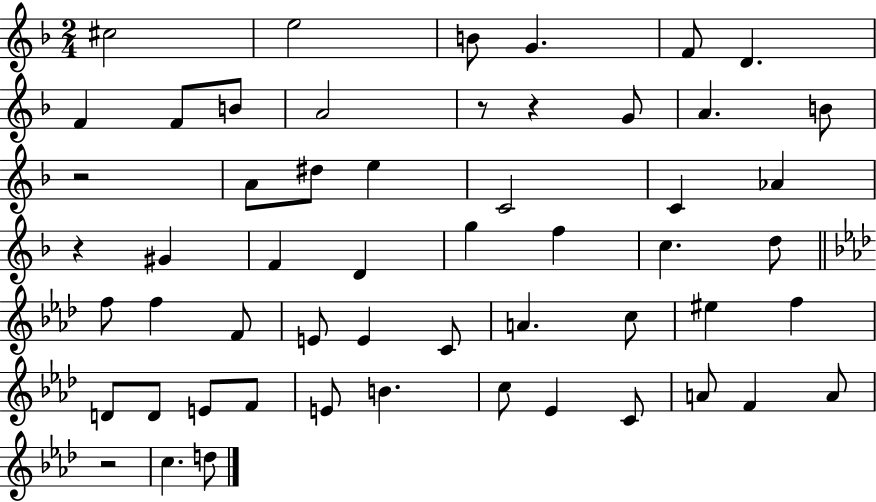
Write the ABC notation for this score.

X:1
T:
M:2/4
L:1/8
K:F
^c4 | e4 | =B G3 | F D3 |
F2 F =B | A4 | z z2 G | A3 =B |
z4 | A ^d e2 | C4 | C2 _A2 |
z2 ^G2 | F2 D2 | g2 f2 | c3 d ||
K:Ab
f f2 F | =E =E2 C | =A3 c | ^e2 f2 |
=D =D =E F | =E =B3 | c E2 C | =A F2 =A |
z4 | c3 =d |]